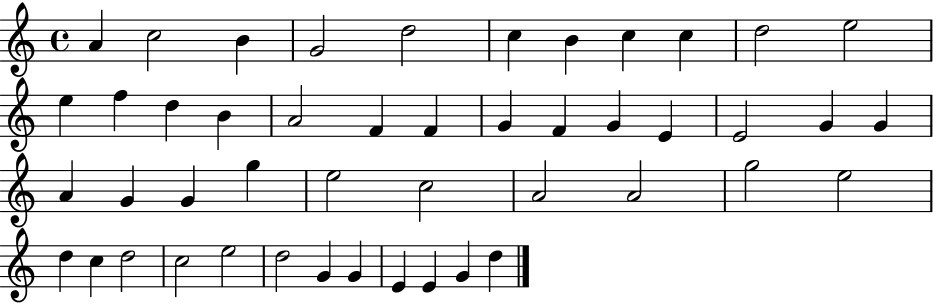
{
  \clef treble
  \time 4/4
  \defaultTimeSignature
  \key c \major
  a'4 c''2 b'4 | g'2 d''2 | c''4 b'4 c''4 c''4 | d''2 e''2 | \break e''4 f''4 d''4 b'4 | a'2 f'4 f'4 | g'4 f'4 g'4 e'4 | e'2 g'4 g'4 | \break a'4 g'4 g'4 g''4 | e''2 c''2 | a'2 a'2 | g''2 e''2 | \break d''4 c''4 d''2 | c''2 e''2 | d''2 g'4 g'4 | e'4 e'4 g'4 d''4 | \break \bar "|."
}